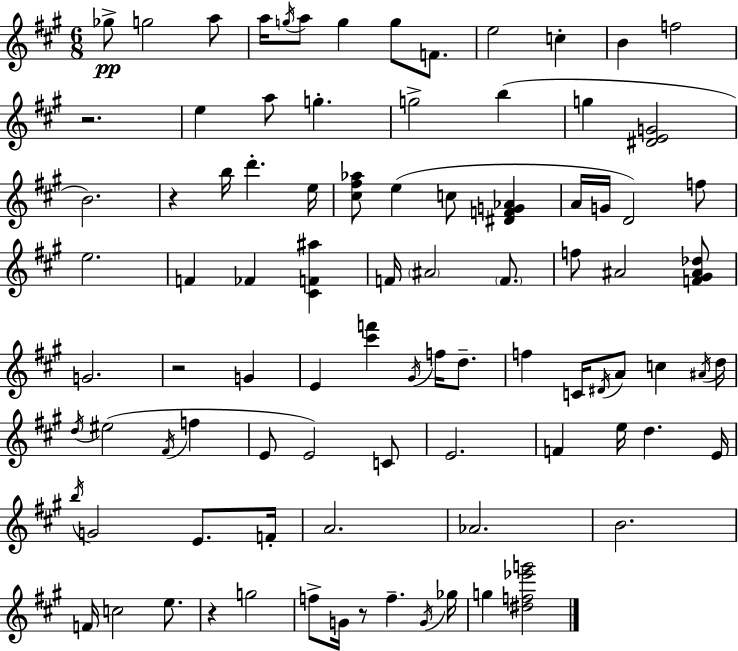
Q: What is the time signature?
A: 6/8